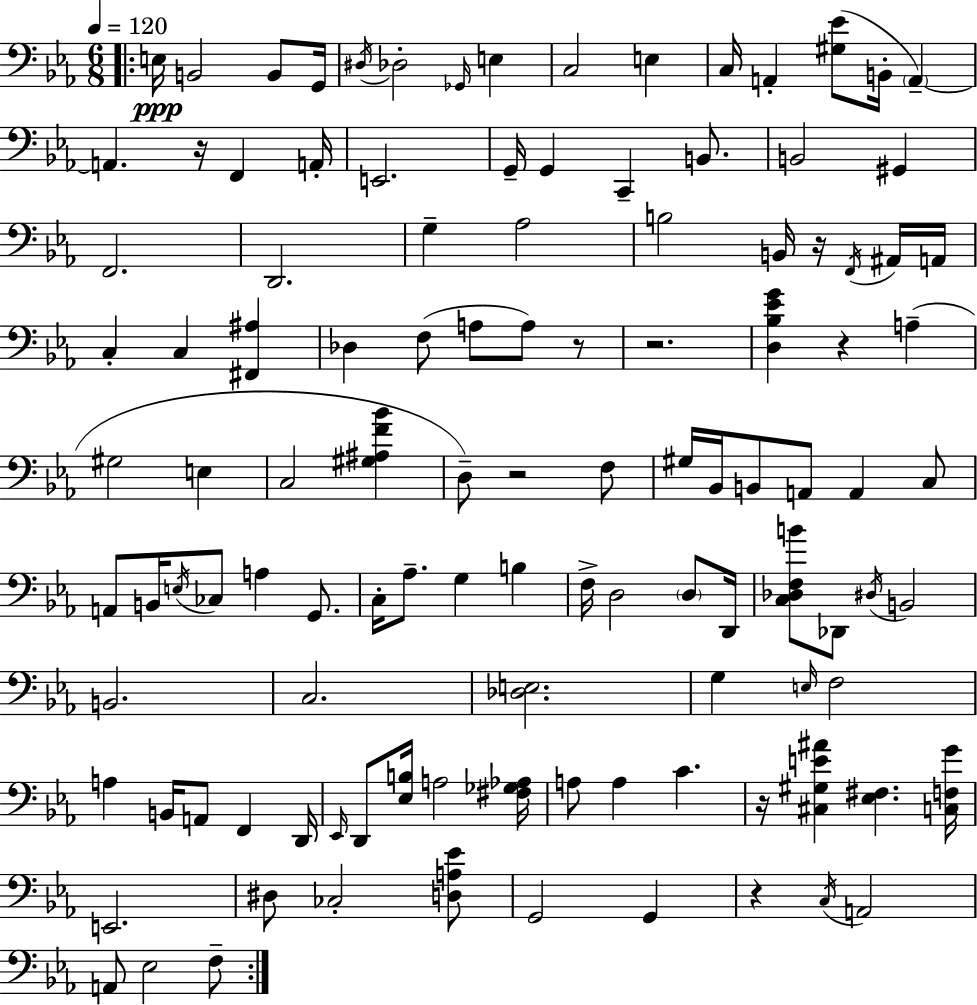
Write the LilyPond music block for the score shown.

{
  \clef bass
  \numericTimeSignature
  \time 6/8
  \key c \minor
  \tempo 4 = 120
  \repeat volta 2 { \bar ".|:" e16\ppp b,2 b,8 g,16 | \acciaccatura { dis16 } des2-. \grace { ges,16 } e4 | c2 e4 | c16 a,4-. <gis ees'>8( b,16-. \parenthesize a,4--~) | \break a,4. r16 f,4 a,16-. | e,2. | g,16-- g,4 c,4-- b,8. | b,2 gis,4 | \break f,2. | d,2. | g4-- aes2 | b2 b,16 r16 \acciaccatura { f,16 } ais,16 a,16 | \break c4-. c4 <fis, ais>4 | des4 f8( a8 a8) r8 | r2. | <d bes ees' g'>4 r4 a4--( | \break gis2 e4 | c2 <gis ais f' bes'>4 | d8--) r2 f8 | gis16 bes,16 b,8 a,8 a,4 c8 | \break a,8 b,16 \acciaccatura { e16 } ces8 a4 g,8. | c16-. aes8.-- g4 b4 | f16-> d2 \parenthesize d8 d,16 | <c des f b'>8 des,8 \acciaccatura { dis16 } b,2 | \break b,2. | c2. | <des e>2. | g4 \grace { e16 } f2 | \break a4 b,16 a,8 f,4 d,16 | \grace { ees,16 } d,8 <ees b>16 a2 <fis ges aes>16 | a8 a4 c'4. | r16 <cis gis e' ais'>4 <ees fis>4. <c f g'>16 | \break e,2. | dis8 ces2-. <d a ees'>8 | g,2 g,4 | r4 \acciaccatura { c16 } a,2 | \break a,8 ees2 f8-- | }
}